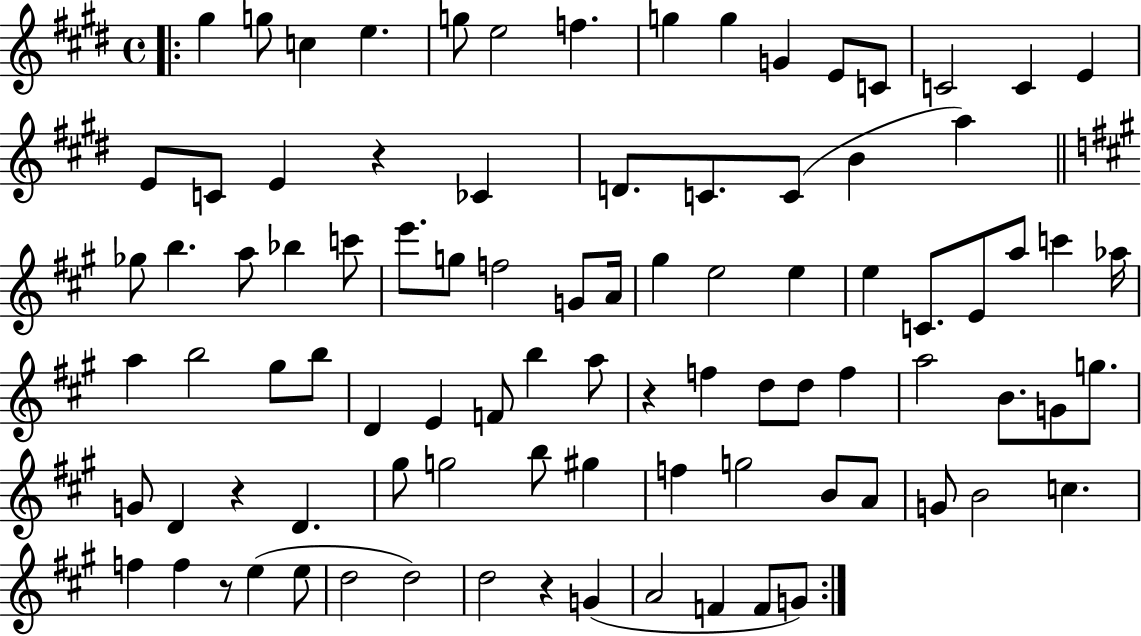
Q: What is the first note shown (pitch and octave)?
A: G#5